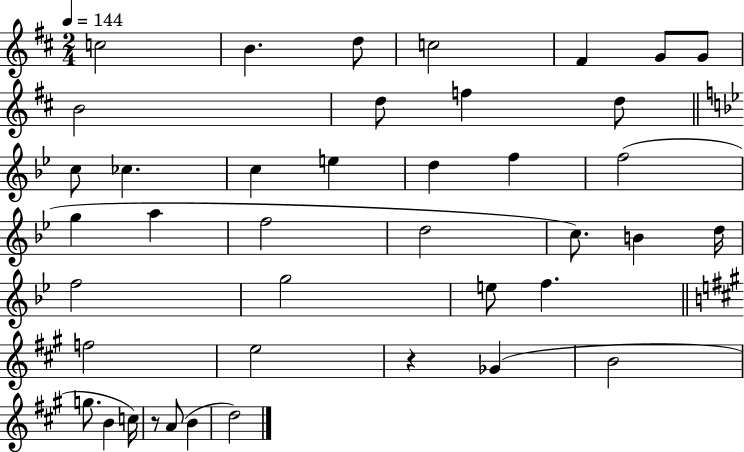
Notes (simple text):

C5/h B4/q. D5/e C5/h F#4/q G4/e G4/e B4/h D5/e F5/q D5/e C5/e Cb5/q. C5/q E5/q D5/q F5/q F5/h G5/q A5/q F5/h D5/h C5/e. B4/q D5/s F5/h G5/h E5/e F5/q. F5/h E5/h R/q Gb4/q B4/h G5/e. B4/q C5/s R/e A4/e B4/q D5/h